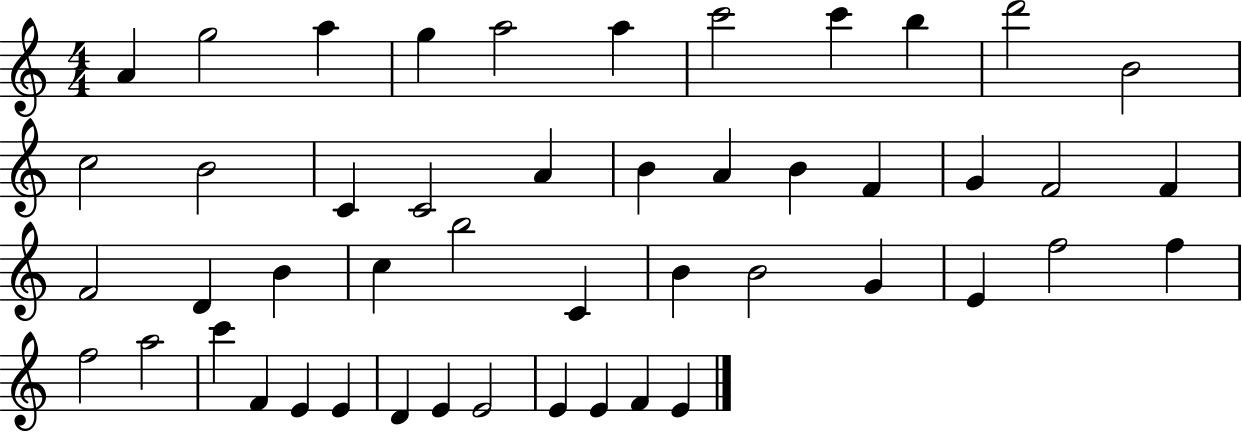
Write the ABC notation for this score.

X:1
T:
M:4/4
L:1/8
K:C
A2 g4 a2 | g2 a4 a2 | c'4 c'2 b2 | d'4 B4 |
c4 B4 | C2 C4 A2 | B2 A2 B2 F2 | G2 F4 F2 |
F4 D2 B2 | c2 b4 C2 | B2 B4 G2 | E2 f4 f2 |
f4 a4 | c'2 F2 E2 E2 | D2 E2 E4 | E2 E2 F2 E2 |]